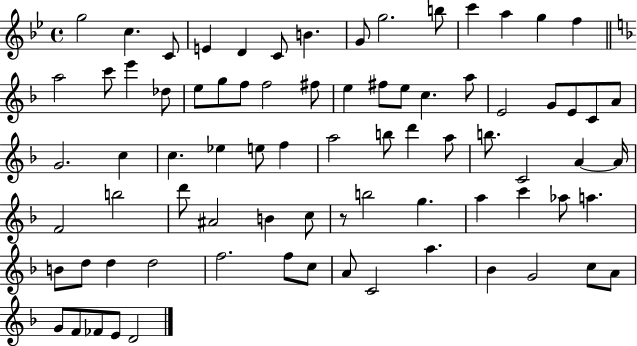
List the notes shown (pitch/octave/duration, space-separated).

G5/h C5/q. C4/e E4/q D4/q C4/e B4/q. G4/e G5/h. B5/e C6/q A5/q G5/q F5/q A5/h C6/e E6/q Db5/e E5/e G5/e F5/e F5/h F#5/e E5/q F#5/e E5/e C5/q. A5/e E4/h G4/e E4/e C4/e A4/e G4/h. C5/q C5/q. Eb5/q E5/e F5/q A5/h B5/e D6/q A5/e B5/e. C4/h A4/q A4/s F4/h B5/h D6/e A#4/h B4/q C5/e R/e B5/h G5/q. A5/q C6/q Ab5/e A5/q. B4/e D5/e D5/q D5/h F5/h. F5/e C5/e A4/e C4/h A5/q. Bb4/q G4/h C5/e A4/e G4/e F4/e Fb4/e E4/e D4/h